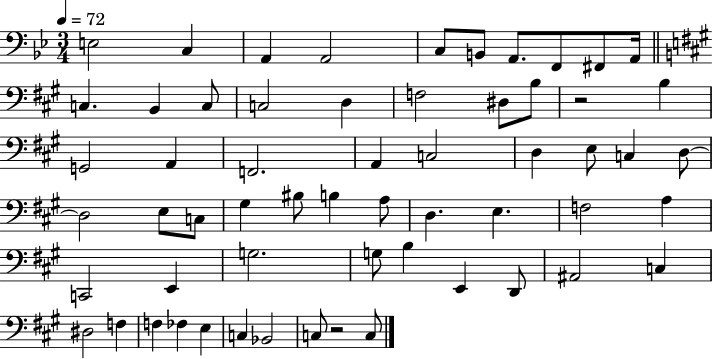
{
  \clef bass
  \numericTimeSignature
  \time 3/4
  \key bes \major
  \tempo 4 = 72
  e2 c4 | a,4 a,2 | c8 b,8 a,8. f,8 fis,8 a,16 | \bar "||" \break \key a \major c4. b,4 c8 | c2 d4 | f2 dis8 b8 | r2 b4 | \break g,2 a,4 | f,2. | a,4 c2 | d4 e8 c4 d8~ | \break d2 e8 c8 | gis4 bis8 b4 a8 | d4. e4. | f2 a4 | \break c,2 e,4 | g2. | g8 b4 e,4 d,8 | ais,2 c4 | \break dis2 f4 | f4 fes4 e4 | c4 bes,2 | c8 r2 c8 | \break \bar "|."
}